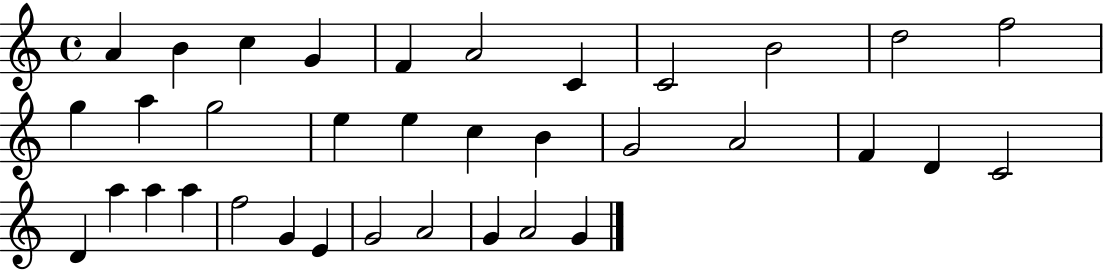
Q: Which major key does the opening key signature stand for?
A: C major